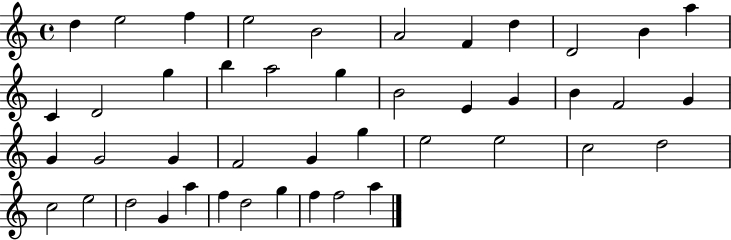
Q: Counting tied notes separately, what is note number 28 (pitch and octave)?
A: G4